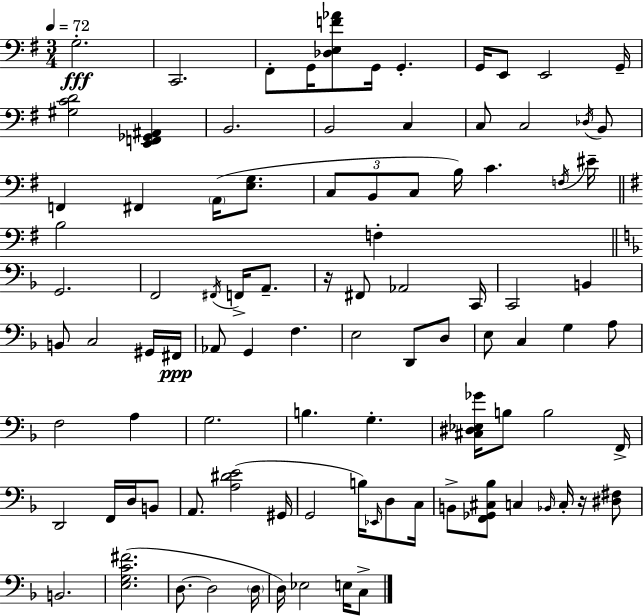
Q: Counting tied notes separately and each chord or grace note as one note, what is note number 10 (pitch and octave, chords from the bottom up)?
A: E2